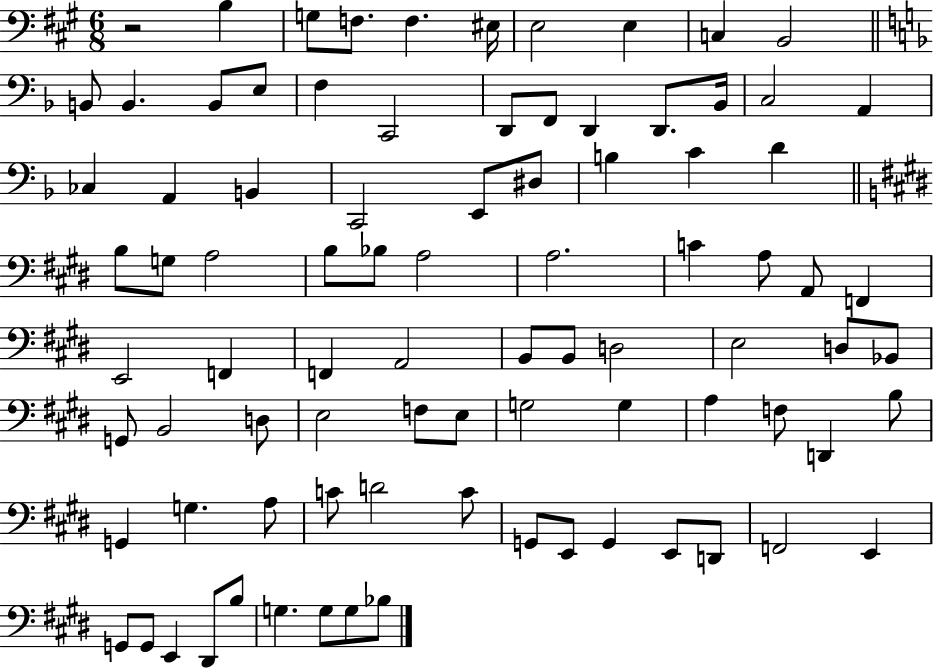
R/h B3/q G3/e F3/e. F3/q. E#3/s E3/h E3/q C3/q B2/h B2/e B2/q. B2/e E3/e F3/q C2/h D2/e F2/e D2/q D2/e. Bb2/s C3/h A2/q Cb3/q A2/q B2/q C2/h E2/e D#3/e B3/q C4/q D4/q B3/e G3/e A3/h B3/e Bb3/e A3/h A3/h. C4/q A3/e A2/e F2/q E2/h F2/q F2/q A2/h B2/e B2/e D3/h E3/h D3/e Bb2/e G2/e B2/h D3/e E3/h F3/e E3/e G3/h G3/q A3/q F3/e D2/q B3/e G2/q G3/q. A3/e C4/e D4/h C4/e G2/e E2/e G2/q E2/e D2/e F2/h E2/q G2/e G2/e E2/q D#2/e B3/e G3/q. G3/e G3/e Bb3/e